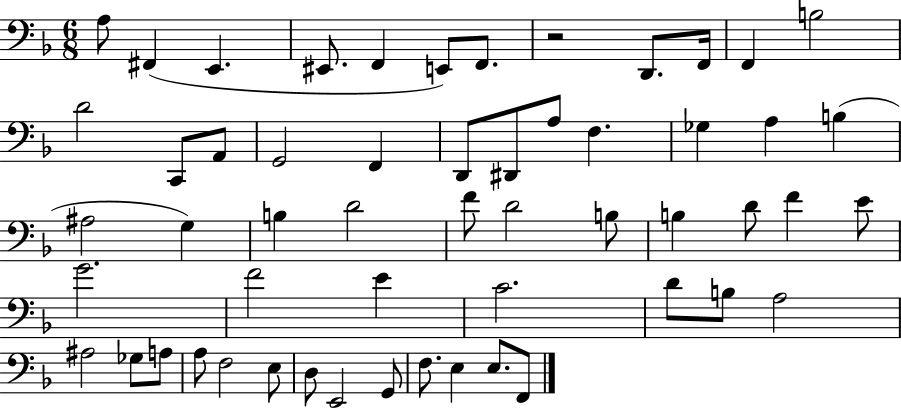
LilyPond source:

{
  \clef bass
  \numericTimeSignature
  \time 6/8
  \key f \major
  a8 fis,4( e,4. | eis,8. f,4 e,8) f,8. | r2 d,8. f,16 | f,4 b2 | \break d'2 c,8 a,8 | g,2 f,4 | d,8 dis,8 a8 f4. | ges4 a4 b4( | \break ais2 g4) | b4 d'2 | f'8 d'2 b8 | b4 d'8 f'4 e'8 | \break g'2. | f'2 e'4 | c'2. | d'8 b8 a2 | \break ais2 ges8 a8 | a8 f2 e8 | d8 e,2 g,8 | f8. e4 e8. f,8 | \break \bar "|."
}